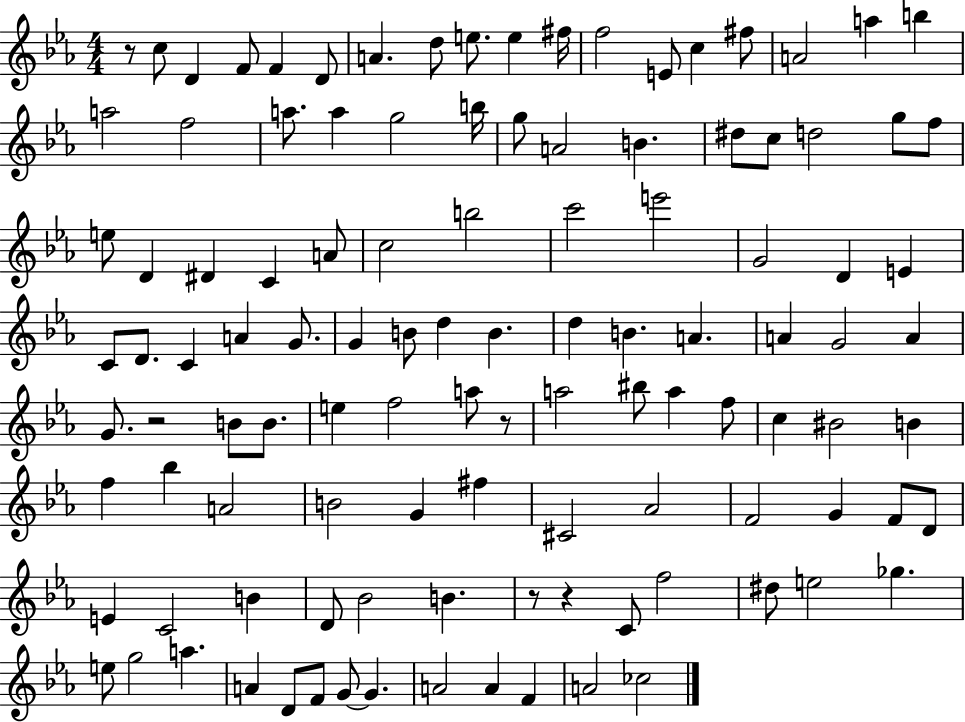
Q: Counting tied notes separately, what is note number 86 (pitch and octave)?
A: B4